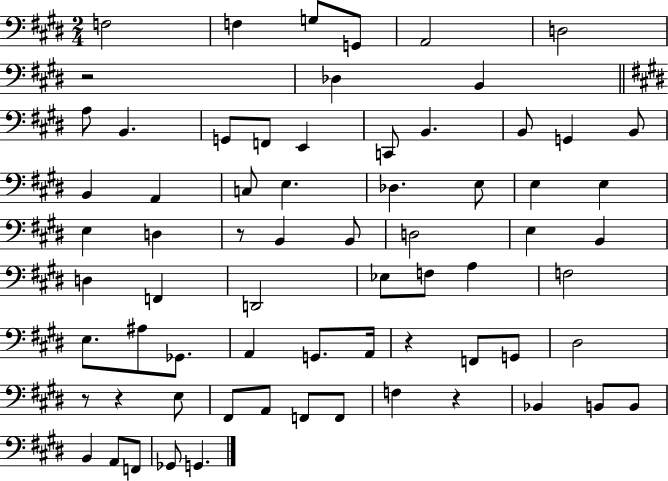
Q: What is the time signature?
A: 2/4